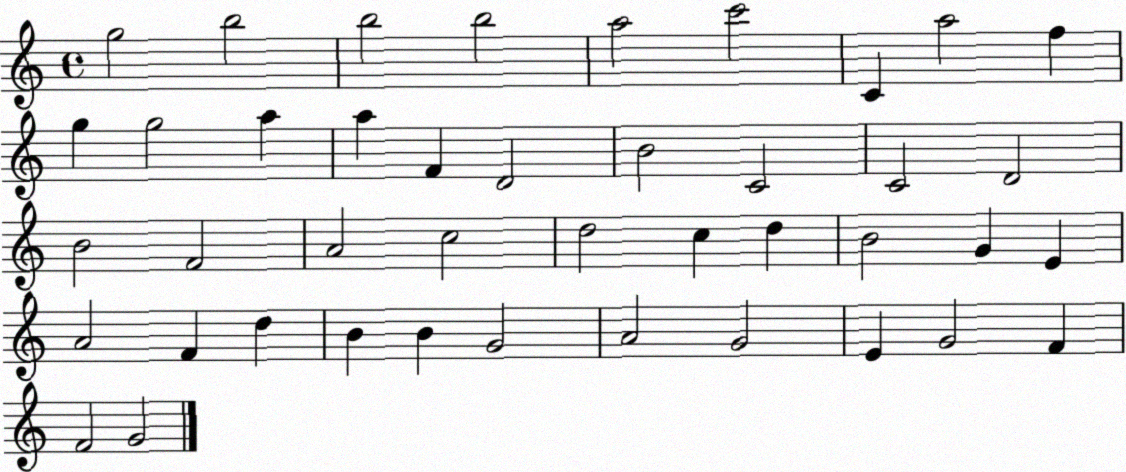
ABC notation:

X:1
T:
M:C
L:1/8
K:C
g4 b4 | b4 b4 | a4 c'4 | C2 a4 f2 |
g2 g4 a2 | a2 F2 D4 | B4 C4 | C4 D4 |
B4 F4 | A4 c4 | d4 c2 d2 | B4 G2 E2 |
A4 F2 d2 | B2 B2 G4 | A4 G4 | E2 G4 F2 |
F4 G4 |]